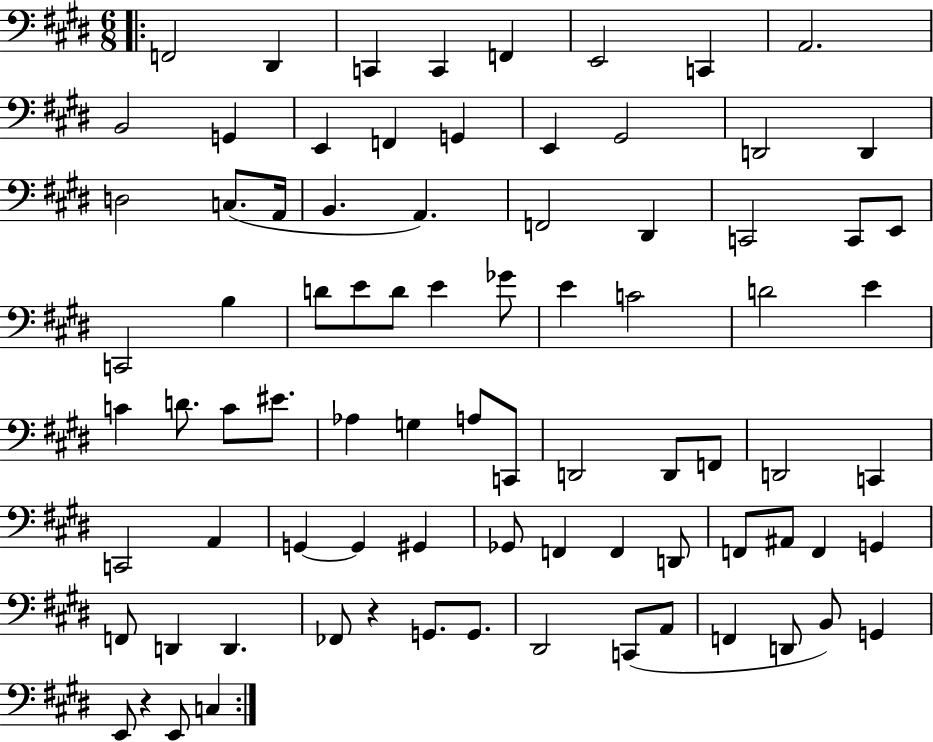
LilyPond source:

{
  \clef bass
  \numericTimeSignature
  \time 6/8
  \key e \major
  \repeat volta 2 { \bar ".|:" f,2 dis,4 | c,4 c,4 f,4 | e,2 c,4 | a,2. | \break b,2 g,4 | e,4 f,4 g,4 | e,4 gis,2 | d,2 d,4 | \break d2 c8.( a,16 | b,4. a,4.) | f,2 dis,4 | c,2 c,8 e,8 | \break c,2 b4 | d'8 e'8 d'8 e'4 ges'8 | e'4 c'2 | d'2 e'4 | \break c'4 d'8. c'8 eis'8. | aes4 g4 a8 c,8 | d,2 d,8 f,8 | d,2 c,4 | \break c,2 a,4 | g,4~ g,4 gis,4 | ges,8 f,4 f,4 d,8 | f,8 ais,8 f,4 g,4 | \break f,8 d,4 d,4. | fes,8 r4 g,8. g,8. | dis,2 c,8( a,8 | f,4 d,8 b,8) g,4 | \break e,8 r4 e,8 c4 | }
}